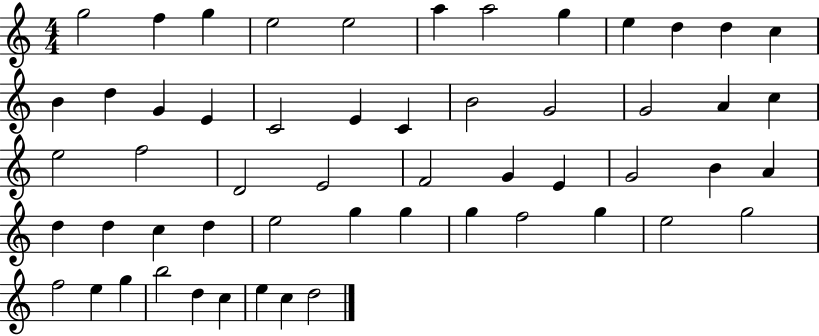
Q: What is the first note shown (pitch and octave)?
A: G5